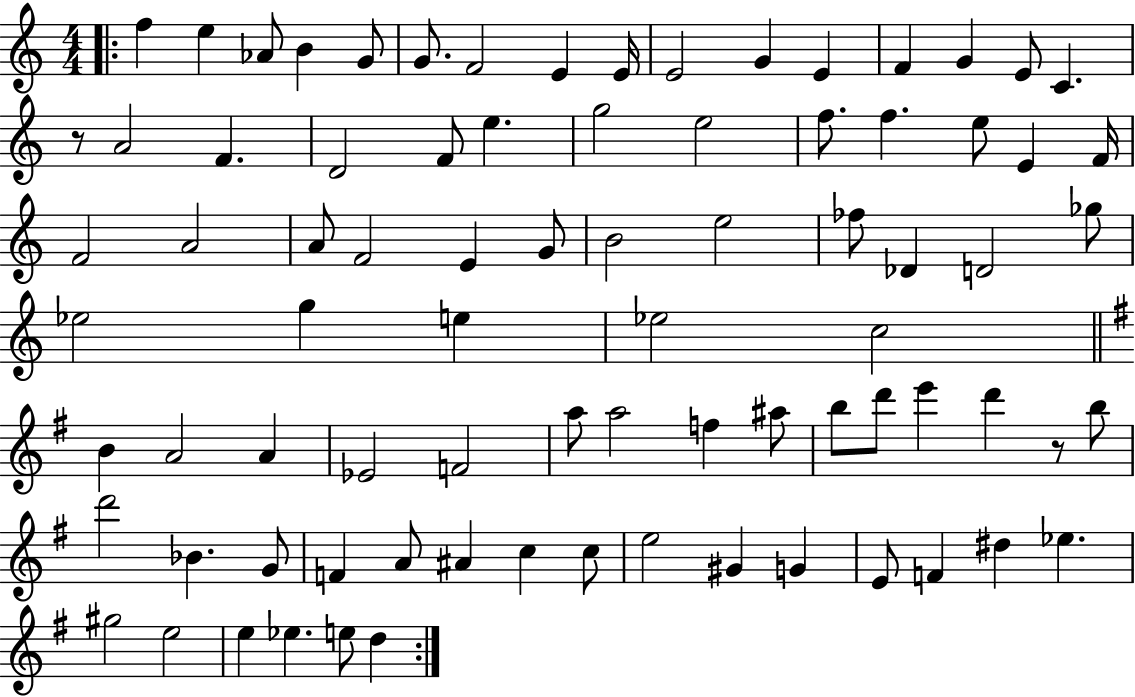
F5/q E5/q Ab4/e B4/q G4/e G4/e. F4/h E4/q E4/s E4/h G4/q E4/q F4/q G4/q E4/e C4/q. R/e A4/h F4/q. D4/h F4/e E5/q. G5/h E5/h F5/e. F5/q. E5/e E4/q F4/s F4/h A4/h A4/e F4/h E4/q G4/e B4/h E5/h Fb5/e Db4/q D4/h Gb5/e Eb5/h G5/q E5/q Eb5/h C5/h B4/q A4/h A4/q Eb4/h F4/h A5/e A5/h F5/q A#5/e B5/e D6/e E6/q D6/q R/e B5/e D6/h Bb4/q. G4/e F4/q A4/e A#4/q C5/q C5/e E5/h G#4/q G4/q E4/e F4/q D#5/q Eb5/q. G#5/h E5/h E5/q Eb5/q. E5/e D5/q